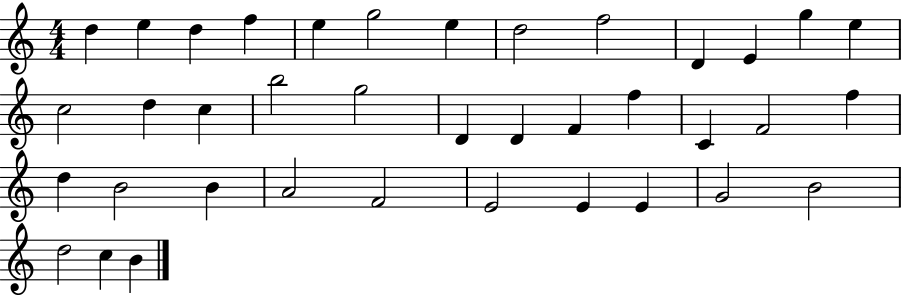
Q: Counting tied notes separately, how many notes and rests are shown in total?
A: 38